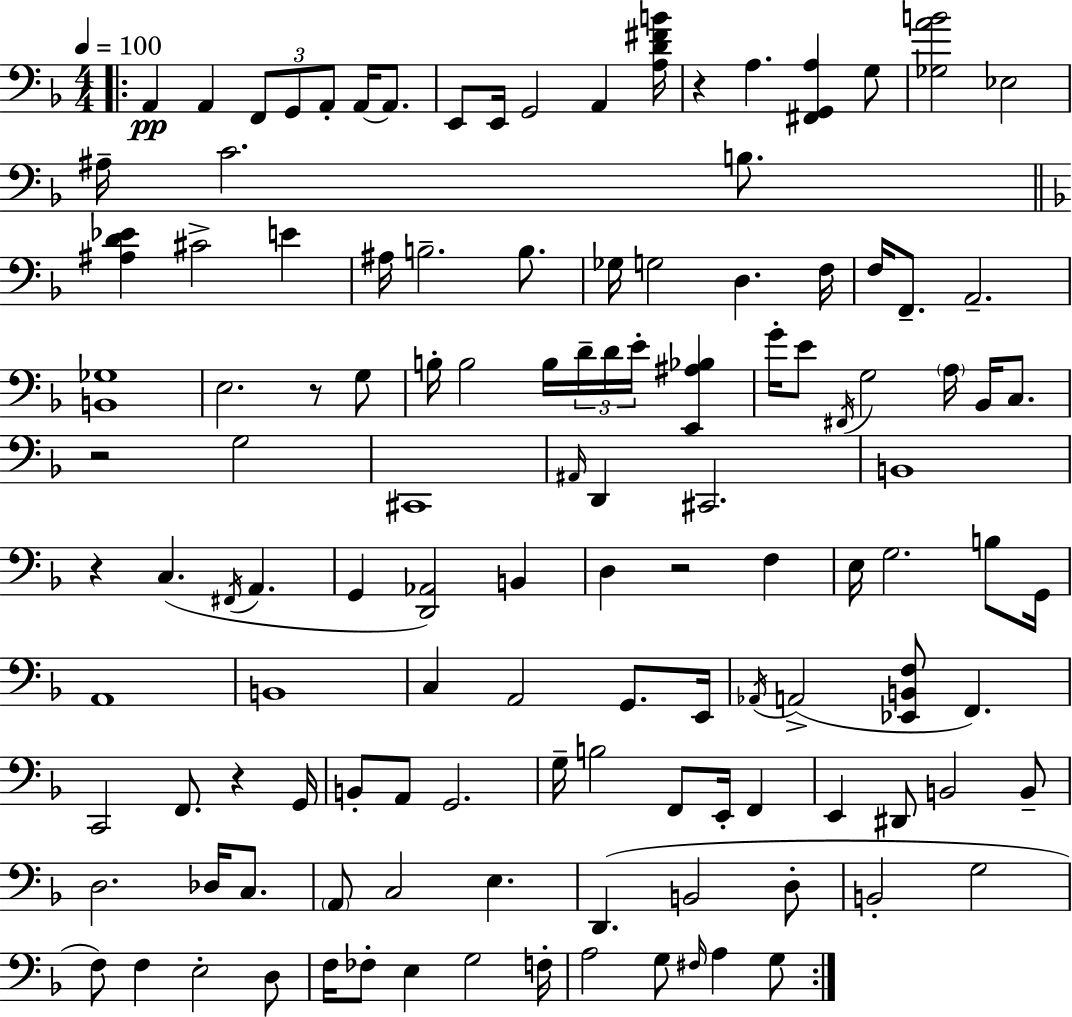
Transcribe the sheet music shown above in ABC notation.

X:1
T:
M:4/4
L:1/8
Q:1/4=100
K:Dm clef=bass
|: !pp!A,,2 A,,2 (3F,, G,, .A,, A,,/2- A,,3/2 | E,, E,,/2 G,,4 A,,2 [A,D^F=B]/2 | z2 A,3 [^F,,G,,A,]2 G, | [_G,A=B]4 _E,4 |
!tenuto!^A,/2 C6 =B,3/2 ||
K:F clef=bass
[^A,D_E]2 !accent!^C4 =E2 | ^A,/2 !tenuto!=B,6 =B,3/2 | _G,/2 =G,4 D,3 F,/2 | F,/2 !tenuto!F,,3/2 !tenuto!A,,6 |
[=B,,_G,]8 | E,6 z G, | .=B,/2 =B,4 =B,/2 (3!tenuto!D/2 D/2 .E/2 [E,,^A,_B,]2 | .G/2 E {/^F,,/2} G,4 A,/2 B,,/2 C,3/2 |
z4 G,4 | ^C,,8 | {^A,,/2} D,,2 ^C,,6 | =B,,8 |
z2 (C,3 {/^F,,/2} A,,3 | G,,2 [D,,_A,,]4) =B,,2 | D,2 z4 F,2 | E,/2 G,6 =B, G,,/2 |
A,,8 | =B,,8 | C,2 A,,4 G,,3/2 E,,/2 | {/_A,,/2} (!accent!=A,,4 [_E,,=B,,F,] F,,3) |
C,,4 F,,3/2 z2 G,,/2 | .=B,, A,, G,,6 | !tenuto!G,/2 =B,4 F,, .E,,/2 F,,2 | E,,2 ^D,, =B,,4 !tenuto!=B,, |
D,6 _D,/2 C,3/2 | A,, C,4 E,3 | (D,,3 =B,,4 .D, | .=B,,4 G,4 |
F,) F,2 .E,4 D, | F,/2 ._F, E,2 G,4 .=F,/2 | A,4 G, {^F,/2} A,2 G, :|